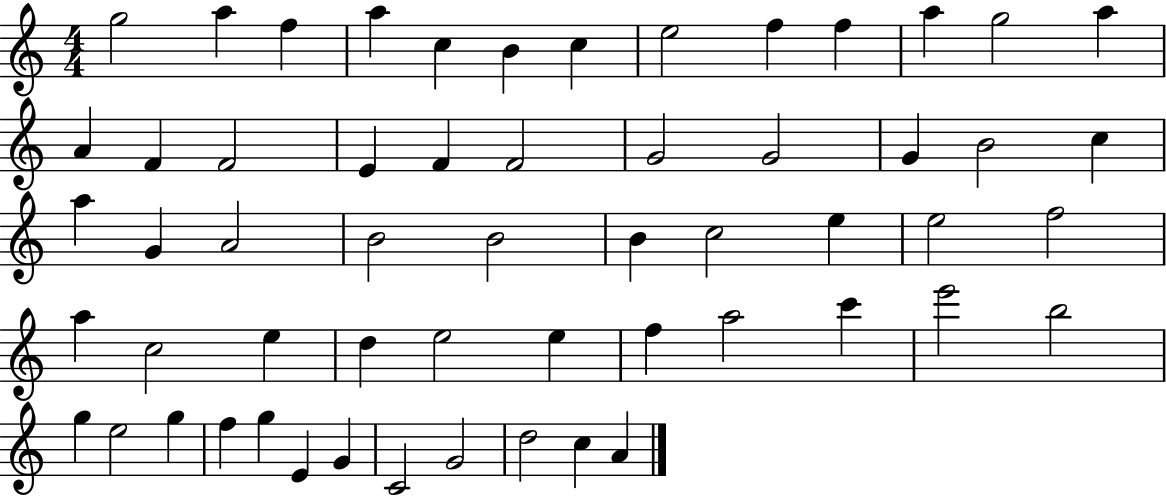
{
  \clef treble
  \numericTimeSignature
  \time 4/4
  \key c \major
  g''2 a''4 f''4 | a''4 c''4 b'4 c''4 | e''2 f''4 f''4 | a''4 g''2 a''4 | \break a'4 f'4 f'2 | e'4 f'4 f'2 | g'2 g'2 | g'4 b'2 c''4 | \break a''4 g'4 a'2 | b'2 b'2 | b'4 c''2 e''4 | e''2 f''2 | \break a''4 c''2 e''4 | d''4 e''2 e''4 | f''4 a''2 c'''4 | e'''2 b''2 | \break g''4 e''2 g''4 | f''4 g''4 e'4 g'4 | c'2 g'2 | d''2 c''4 a'4 | \break \bar "|."
}